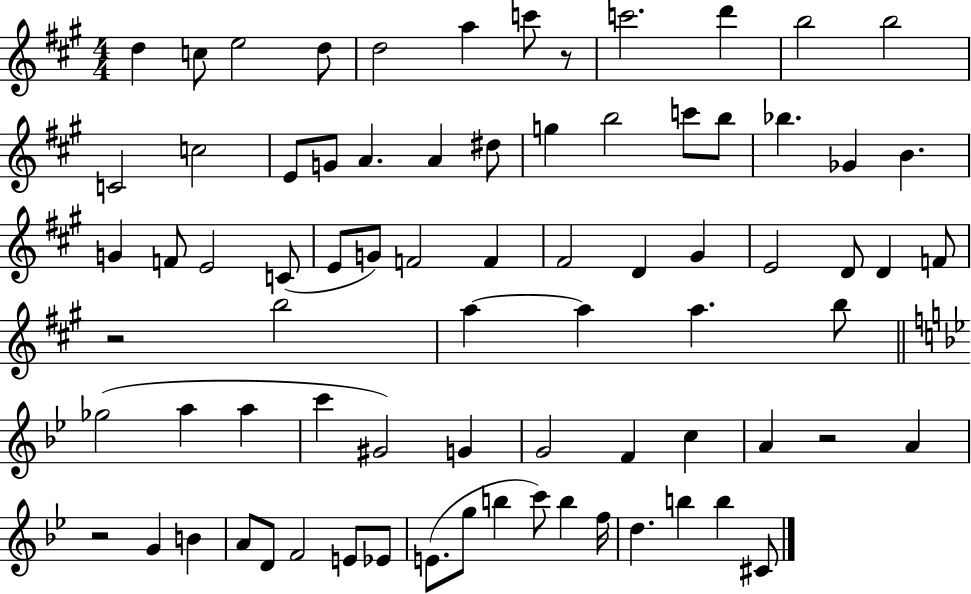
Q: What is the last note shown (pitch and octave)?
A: C#4